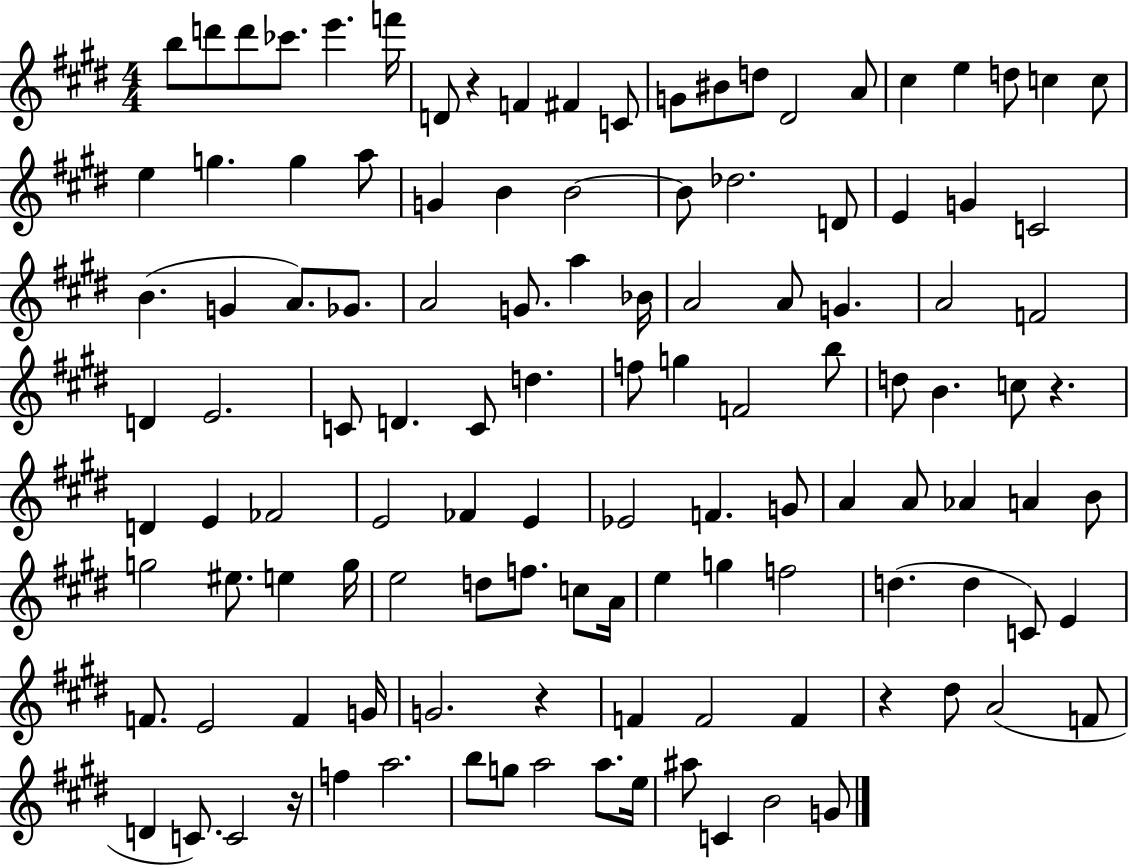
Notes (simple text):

B5/e D6/e D6/e Cb6/e. E6/q. F6/s D4/e R/q F4/q F#4/q C4/e G4/e B#4/e D5/e D#4/h A4/e C#5/q E5/q D5/e C5/q C5/e E5/q G5/q. G5/q A5/e G4/q B4/q B4/h B4/e Db5/h. D4/e E4/q G4/q C4/h B4/q. G4/q A4/e. Gb4/e. A4/h G4/e. A5/q Bb4/s A4/h A4/e G4/q. A4/h F4/h D4/q E4/h. C4/e D4/q. C4/e D5/q. F5/e G5/q F4/h B5/e D5/e B4/q. C5/e R/q. D4/q E4/q Fb4/h E4/h Fb4/q E4/q Eb4/h F4/q. G4/e A4/q A4/e Ab4/q A4/q B4/e G5/h E#5/e. E5/q G5/s E5/h D5/e F5/e. C5/e A4/s E5/q G5/q F5/h D5/q. D5/q C4/e E4/q F4/e. E4/h F4/q G4/s G4/h. R/q F4/q F4/h F4/q R/q D#5/e A4/h F4/e D4/q C4/e. C4/h R/s F5/q A5/h. B5/e G5/e A5/h A5/e. E5/s A#5/e C4/q B4/h G4/e